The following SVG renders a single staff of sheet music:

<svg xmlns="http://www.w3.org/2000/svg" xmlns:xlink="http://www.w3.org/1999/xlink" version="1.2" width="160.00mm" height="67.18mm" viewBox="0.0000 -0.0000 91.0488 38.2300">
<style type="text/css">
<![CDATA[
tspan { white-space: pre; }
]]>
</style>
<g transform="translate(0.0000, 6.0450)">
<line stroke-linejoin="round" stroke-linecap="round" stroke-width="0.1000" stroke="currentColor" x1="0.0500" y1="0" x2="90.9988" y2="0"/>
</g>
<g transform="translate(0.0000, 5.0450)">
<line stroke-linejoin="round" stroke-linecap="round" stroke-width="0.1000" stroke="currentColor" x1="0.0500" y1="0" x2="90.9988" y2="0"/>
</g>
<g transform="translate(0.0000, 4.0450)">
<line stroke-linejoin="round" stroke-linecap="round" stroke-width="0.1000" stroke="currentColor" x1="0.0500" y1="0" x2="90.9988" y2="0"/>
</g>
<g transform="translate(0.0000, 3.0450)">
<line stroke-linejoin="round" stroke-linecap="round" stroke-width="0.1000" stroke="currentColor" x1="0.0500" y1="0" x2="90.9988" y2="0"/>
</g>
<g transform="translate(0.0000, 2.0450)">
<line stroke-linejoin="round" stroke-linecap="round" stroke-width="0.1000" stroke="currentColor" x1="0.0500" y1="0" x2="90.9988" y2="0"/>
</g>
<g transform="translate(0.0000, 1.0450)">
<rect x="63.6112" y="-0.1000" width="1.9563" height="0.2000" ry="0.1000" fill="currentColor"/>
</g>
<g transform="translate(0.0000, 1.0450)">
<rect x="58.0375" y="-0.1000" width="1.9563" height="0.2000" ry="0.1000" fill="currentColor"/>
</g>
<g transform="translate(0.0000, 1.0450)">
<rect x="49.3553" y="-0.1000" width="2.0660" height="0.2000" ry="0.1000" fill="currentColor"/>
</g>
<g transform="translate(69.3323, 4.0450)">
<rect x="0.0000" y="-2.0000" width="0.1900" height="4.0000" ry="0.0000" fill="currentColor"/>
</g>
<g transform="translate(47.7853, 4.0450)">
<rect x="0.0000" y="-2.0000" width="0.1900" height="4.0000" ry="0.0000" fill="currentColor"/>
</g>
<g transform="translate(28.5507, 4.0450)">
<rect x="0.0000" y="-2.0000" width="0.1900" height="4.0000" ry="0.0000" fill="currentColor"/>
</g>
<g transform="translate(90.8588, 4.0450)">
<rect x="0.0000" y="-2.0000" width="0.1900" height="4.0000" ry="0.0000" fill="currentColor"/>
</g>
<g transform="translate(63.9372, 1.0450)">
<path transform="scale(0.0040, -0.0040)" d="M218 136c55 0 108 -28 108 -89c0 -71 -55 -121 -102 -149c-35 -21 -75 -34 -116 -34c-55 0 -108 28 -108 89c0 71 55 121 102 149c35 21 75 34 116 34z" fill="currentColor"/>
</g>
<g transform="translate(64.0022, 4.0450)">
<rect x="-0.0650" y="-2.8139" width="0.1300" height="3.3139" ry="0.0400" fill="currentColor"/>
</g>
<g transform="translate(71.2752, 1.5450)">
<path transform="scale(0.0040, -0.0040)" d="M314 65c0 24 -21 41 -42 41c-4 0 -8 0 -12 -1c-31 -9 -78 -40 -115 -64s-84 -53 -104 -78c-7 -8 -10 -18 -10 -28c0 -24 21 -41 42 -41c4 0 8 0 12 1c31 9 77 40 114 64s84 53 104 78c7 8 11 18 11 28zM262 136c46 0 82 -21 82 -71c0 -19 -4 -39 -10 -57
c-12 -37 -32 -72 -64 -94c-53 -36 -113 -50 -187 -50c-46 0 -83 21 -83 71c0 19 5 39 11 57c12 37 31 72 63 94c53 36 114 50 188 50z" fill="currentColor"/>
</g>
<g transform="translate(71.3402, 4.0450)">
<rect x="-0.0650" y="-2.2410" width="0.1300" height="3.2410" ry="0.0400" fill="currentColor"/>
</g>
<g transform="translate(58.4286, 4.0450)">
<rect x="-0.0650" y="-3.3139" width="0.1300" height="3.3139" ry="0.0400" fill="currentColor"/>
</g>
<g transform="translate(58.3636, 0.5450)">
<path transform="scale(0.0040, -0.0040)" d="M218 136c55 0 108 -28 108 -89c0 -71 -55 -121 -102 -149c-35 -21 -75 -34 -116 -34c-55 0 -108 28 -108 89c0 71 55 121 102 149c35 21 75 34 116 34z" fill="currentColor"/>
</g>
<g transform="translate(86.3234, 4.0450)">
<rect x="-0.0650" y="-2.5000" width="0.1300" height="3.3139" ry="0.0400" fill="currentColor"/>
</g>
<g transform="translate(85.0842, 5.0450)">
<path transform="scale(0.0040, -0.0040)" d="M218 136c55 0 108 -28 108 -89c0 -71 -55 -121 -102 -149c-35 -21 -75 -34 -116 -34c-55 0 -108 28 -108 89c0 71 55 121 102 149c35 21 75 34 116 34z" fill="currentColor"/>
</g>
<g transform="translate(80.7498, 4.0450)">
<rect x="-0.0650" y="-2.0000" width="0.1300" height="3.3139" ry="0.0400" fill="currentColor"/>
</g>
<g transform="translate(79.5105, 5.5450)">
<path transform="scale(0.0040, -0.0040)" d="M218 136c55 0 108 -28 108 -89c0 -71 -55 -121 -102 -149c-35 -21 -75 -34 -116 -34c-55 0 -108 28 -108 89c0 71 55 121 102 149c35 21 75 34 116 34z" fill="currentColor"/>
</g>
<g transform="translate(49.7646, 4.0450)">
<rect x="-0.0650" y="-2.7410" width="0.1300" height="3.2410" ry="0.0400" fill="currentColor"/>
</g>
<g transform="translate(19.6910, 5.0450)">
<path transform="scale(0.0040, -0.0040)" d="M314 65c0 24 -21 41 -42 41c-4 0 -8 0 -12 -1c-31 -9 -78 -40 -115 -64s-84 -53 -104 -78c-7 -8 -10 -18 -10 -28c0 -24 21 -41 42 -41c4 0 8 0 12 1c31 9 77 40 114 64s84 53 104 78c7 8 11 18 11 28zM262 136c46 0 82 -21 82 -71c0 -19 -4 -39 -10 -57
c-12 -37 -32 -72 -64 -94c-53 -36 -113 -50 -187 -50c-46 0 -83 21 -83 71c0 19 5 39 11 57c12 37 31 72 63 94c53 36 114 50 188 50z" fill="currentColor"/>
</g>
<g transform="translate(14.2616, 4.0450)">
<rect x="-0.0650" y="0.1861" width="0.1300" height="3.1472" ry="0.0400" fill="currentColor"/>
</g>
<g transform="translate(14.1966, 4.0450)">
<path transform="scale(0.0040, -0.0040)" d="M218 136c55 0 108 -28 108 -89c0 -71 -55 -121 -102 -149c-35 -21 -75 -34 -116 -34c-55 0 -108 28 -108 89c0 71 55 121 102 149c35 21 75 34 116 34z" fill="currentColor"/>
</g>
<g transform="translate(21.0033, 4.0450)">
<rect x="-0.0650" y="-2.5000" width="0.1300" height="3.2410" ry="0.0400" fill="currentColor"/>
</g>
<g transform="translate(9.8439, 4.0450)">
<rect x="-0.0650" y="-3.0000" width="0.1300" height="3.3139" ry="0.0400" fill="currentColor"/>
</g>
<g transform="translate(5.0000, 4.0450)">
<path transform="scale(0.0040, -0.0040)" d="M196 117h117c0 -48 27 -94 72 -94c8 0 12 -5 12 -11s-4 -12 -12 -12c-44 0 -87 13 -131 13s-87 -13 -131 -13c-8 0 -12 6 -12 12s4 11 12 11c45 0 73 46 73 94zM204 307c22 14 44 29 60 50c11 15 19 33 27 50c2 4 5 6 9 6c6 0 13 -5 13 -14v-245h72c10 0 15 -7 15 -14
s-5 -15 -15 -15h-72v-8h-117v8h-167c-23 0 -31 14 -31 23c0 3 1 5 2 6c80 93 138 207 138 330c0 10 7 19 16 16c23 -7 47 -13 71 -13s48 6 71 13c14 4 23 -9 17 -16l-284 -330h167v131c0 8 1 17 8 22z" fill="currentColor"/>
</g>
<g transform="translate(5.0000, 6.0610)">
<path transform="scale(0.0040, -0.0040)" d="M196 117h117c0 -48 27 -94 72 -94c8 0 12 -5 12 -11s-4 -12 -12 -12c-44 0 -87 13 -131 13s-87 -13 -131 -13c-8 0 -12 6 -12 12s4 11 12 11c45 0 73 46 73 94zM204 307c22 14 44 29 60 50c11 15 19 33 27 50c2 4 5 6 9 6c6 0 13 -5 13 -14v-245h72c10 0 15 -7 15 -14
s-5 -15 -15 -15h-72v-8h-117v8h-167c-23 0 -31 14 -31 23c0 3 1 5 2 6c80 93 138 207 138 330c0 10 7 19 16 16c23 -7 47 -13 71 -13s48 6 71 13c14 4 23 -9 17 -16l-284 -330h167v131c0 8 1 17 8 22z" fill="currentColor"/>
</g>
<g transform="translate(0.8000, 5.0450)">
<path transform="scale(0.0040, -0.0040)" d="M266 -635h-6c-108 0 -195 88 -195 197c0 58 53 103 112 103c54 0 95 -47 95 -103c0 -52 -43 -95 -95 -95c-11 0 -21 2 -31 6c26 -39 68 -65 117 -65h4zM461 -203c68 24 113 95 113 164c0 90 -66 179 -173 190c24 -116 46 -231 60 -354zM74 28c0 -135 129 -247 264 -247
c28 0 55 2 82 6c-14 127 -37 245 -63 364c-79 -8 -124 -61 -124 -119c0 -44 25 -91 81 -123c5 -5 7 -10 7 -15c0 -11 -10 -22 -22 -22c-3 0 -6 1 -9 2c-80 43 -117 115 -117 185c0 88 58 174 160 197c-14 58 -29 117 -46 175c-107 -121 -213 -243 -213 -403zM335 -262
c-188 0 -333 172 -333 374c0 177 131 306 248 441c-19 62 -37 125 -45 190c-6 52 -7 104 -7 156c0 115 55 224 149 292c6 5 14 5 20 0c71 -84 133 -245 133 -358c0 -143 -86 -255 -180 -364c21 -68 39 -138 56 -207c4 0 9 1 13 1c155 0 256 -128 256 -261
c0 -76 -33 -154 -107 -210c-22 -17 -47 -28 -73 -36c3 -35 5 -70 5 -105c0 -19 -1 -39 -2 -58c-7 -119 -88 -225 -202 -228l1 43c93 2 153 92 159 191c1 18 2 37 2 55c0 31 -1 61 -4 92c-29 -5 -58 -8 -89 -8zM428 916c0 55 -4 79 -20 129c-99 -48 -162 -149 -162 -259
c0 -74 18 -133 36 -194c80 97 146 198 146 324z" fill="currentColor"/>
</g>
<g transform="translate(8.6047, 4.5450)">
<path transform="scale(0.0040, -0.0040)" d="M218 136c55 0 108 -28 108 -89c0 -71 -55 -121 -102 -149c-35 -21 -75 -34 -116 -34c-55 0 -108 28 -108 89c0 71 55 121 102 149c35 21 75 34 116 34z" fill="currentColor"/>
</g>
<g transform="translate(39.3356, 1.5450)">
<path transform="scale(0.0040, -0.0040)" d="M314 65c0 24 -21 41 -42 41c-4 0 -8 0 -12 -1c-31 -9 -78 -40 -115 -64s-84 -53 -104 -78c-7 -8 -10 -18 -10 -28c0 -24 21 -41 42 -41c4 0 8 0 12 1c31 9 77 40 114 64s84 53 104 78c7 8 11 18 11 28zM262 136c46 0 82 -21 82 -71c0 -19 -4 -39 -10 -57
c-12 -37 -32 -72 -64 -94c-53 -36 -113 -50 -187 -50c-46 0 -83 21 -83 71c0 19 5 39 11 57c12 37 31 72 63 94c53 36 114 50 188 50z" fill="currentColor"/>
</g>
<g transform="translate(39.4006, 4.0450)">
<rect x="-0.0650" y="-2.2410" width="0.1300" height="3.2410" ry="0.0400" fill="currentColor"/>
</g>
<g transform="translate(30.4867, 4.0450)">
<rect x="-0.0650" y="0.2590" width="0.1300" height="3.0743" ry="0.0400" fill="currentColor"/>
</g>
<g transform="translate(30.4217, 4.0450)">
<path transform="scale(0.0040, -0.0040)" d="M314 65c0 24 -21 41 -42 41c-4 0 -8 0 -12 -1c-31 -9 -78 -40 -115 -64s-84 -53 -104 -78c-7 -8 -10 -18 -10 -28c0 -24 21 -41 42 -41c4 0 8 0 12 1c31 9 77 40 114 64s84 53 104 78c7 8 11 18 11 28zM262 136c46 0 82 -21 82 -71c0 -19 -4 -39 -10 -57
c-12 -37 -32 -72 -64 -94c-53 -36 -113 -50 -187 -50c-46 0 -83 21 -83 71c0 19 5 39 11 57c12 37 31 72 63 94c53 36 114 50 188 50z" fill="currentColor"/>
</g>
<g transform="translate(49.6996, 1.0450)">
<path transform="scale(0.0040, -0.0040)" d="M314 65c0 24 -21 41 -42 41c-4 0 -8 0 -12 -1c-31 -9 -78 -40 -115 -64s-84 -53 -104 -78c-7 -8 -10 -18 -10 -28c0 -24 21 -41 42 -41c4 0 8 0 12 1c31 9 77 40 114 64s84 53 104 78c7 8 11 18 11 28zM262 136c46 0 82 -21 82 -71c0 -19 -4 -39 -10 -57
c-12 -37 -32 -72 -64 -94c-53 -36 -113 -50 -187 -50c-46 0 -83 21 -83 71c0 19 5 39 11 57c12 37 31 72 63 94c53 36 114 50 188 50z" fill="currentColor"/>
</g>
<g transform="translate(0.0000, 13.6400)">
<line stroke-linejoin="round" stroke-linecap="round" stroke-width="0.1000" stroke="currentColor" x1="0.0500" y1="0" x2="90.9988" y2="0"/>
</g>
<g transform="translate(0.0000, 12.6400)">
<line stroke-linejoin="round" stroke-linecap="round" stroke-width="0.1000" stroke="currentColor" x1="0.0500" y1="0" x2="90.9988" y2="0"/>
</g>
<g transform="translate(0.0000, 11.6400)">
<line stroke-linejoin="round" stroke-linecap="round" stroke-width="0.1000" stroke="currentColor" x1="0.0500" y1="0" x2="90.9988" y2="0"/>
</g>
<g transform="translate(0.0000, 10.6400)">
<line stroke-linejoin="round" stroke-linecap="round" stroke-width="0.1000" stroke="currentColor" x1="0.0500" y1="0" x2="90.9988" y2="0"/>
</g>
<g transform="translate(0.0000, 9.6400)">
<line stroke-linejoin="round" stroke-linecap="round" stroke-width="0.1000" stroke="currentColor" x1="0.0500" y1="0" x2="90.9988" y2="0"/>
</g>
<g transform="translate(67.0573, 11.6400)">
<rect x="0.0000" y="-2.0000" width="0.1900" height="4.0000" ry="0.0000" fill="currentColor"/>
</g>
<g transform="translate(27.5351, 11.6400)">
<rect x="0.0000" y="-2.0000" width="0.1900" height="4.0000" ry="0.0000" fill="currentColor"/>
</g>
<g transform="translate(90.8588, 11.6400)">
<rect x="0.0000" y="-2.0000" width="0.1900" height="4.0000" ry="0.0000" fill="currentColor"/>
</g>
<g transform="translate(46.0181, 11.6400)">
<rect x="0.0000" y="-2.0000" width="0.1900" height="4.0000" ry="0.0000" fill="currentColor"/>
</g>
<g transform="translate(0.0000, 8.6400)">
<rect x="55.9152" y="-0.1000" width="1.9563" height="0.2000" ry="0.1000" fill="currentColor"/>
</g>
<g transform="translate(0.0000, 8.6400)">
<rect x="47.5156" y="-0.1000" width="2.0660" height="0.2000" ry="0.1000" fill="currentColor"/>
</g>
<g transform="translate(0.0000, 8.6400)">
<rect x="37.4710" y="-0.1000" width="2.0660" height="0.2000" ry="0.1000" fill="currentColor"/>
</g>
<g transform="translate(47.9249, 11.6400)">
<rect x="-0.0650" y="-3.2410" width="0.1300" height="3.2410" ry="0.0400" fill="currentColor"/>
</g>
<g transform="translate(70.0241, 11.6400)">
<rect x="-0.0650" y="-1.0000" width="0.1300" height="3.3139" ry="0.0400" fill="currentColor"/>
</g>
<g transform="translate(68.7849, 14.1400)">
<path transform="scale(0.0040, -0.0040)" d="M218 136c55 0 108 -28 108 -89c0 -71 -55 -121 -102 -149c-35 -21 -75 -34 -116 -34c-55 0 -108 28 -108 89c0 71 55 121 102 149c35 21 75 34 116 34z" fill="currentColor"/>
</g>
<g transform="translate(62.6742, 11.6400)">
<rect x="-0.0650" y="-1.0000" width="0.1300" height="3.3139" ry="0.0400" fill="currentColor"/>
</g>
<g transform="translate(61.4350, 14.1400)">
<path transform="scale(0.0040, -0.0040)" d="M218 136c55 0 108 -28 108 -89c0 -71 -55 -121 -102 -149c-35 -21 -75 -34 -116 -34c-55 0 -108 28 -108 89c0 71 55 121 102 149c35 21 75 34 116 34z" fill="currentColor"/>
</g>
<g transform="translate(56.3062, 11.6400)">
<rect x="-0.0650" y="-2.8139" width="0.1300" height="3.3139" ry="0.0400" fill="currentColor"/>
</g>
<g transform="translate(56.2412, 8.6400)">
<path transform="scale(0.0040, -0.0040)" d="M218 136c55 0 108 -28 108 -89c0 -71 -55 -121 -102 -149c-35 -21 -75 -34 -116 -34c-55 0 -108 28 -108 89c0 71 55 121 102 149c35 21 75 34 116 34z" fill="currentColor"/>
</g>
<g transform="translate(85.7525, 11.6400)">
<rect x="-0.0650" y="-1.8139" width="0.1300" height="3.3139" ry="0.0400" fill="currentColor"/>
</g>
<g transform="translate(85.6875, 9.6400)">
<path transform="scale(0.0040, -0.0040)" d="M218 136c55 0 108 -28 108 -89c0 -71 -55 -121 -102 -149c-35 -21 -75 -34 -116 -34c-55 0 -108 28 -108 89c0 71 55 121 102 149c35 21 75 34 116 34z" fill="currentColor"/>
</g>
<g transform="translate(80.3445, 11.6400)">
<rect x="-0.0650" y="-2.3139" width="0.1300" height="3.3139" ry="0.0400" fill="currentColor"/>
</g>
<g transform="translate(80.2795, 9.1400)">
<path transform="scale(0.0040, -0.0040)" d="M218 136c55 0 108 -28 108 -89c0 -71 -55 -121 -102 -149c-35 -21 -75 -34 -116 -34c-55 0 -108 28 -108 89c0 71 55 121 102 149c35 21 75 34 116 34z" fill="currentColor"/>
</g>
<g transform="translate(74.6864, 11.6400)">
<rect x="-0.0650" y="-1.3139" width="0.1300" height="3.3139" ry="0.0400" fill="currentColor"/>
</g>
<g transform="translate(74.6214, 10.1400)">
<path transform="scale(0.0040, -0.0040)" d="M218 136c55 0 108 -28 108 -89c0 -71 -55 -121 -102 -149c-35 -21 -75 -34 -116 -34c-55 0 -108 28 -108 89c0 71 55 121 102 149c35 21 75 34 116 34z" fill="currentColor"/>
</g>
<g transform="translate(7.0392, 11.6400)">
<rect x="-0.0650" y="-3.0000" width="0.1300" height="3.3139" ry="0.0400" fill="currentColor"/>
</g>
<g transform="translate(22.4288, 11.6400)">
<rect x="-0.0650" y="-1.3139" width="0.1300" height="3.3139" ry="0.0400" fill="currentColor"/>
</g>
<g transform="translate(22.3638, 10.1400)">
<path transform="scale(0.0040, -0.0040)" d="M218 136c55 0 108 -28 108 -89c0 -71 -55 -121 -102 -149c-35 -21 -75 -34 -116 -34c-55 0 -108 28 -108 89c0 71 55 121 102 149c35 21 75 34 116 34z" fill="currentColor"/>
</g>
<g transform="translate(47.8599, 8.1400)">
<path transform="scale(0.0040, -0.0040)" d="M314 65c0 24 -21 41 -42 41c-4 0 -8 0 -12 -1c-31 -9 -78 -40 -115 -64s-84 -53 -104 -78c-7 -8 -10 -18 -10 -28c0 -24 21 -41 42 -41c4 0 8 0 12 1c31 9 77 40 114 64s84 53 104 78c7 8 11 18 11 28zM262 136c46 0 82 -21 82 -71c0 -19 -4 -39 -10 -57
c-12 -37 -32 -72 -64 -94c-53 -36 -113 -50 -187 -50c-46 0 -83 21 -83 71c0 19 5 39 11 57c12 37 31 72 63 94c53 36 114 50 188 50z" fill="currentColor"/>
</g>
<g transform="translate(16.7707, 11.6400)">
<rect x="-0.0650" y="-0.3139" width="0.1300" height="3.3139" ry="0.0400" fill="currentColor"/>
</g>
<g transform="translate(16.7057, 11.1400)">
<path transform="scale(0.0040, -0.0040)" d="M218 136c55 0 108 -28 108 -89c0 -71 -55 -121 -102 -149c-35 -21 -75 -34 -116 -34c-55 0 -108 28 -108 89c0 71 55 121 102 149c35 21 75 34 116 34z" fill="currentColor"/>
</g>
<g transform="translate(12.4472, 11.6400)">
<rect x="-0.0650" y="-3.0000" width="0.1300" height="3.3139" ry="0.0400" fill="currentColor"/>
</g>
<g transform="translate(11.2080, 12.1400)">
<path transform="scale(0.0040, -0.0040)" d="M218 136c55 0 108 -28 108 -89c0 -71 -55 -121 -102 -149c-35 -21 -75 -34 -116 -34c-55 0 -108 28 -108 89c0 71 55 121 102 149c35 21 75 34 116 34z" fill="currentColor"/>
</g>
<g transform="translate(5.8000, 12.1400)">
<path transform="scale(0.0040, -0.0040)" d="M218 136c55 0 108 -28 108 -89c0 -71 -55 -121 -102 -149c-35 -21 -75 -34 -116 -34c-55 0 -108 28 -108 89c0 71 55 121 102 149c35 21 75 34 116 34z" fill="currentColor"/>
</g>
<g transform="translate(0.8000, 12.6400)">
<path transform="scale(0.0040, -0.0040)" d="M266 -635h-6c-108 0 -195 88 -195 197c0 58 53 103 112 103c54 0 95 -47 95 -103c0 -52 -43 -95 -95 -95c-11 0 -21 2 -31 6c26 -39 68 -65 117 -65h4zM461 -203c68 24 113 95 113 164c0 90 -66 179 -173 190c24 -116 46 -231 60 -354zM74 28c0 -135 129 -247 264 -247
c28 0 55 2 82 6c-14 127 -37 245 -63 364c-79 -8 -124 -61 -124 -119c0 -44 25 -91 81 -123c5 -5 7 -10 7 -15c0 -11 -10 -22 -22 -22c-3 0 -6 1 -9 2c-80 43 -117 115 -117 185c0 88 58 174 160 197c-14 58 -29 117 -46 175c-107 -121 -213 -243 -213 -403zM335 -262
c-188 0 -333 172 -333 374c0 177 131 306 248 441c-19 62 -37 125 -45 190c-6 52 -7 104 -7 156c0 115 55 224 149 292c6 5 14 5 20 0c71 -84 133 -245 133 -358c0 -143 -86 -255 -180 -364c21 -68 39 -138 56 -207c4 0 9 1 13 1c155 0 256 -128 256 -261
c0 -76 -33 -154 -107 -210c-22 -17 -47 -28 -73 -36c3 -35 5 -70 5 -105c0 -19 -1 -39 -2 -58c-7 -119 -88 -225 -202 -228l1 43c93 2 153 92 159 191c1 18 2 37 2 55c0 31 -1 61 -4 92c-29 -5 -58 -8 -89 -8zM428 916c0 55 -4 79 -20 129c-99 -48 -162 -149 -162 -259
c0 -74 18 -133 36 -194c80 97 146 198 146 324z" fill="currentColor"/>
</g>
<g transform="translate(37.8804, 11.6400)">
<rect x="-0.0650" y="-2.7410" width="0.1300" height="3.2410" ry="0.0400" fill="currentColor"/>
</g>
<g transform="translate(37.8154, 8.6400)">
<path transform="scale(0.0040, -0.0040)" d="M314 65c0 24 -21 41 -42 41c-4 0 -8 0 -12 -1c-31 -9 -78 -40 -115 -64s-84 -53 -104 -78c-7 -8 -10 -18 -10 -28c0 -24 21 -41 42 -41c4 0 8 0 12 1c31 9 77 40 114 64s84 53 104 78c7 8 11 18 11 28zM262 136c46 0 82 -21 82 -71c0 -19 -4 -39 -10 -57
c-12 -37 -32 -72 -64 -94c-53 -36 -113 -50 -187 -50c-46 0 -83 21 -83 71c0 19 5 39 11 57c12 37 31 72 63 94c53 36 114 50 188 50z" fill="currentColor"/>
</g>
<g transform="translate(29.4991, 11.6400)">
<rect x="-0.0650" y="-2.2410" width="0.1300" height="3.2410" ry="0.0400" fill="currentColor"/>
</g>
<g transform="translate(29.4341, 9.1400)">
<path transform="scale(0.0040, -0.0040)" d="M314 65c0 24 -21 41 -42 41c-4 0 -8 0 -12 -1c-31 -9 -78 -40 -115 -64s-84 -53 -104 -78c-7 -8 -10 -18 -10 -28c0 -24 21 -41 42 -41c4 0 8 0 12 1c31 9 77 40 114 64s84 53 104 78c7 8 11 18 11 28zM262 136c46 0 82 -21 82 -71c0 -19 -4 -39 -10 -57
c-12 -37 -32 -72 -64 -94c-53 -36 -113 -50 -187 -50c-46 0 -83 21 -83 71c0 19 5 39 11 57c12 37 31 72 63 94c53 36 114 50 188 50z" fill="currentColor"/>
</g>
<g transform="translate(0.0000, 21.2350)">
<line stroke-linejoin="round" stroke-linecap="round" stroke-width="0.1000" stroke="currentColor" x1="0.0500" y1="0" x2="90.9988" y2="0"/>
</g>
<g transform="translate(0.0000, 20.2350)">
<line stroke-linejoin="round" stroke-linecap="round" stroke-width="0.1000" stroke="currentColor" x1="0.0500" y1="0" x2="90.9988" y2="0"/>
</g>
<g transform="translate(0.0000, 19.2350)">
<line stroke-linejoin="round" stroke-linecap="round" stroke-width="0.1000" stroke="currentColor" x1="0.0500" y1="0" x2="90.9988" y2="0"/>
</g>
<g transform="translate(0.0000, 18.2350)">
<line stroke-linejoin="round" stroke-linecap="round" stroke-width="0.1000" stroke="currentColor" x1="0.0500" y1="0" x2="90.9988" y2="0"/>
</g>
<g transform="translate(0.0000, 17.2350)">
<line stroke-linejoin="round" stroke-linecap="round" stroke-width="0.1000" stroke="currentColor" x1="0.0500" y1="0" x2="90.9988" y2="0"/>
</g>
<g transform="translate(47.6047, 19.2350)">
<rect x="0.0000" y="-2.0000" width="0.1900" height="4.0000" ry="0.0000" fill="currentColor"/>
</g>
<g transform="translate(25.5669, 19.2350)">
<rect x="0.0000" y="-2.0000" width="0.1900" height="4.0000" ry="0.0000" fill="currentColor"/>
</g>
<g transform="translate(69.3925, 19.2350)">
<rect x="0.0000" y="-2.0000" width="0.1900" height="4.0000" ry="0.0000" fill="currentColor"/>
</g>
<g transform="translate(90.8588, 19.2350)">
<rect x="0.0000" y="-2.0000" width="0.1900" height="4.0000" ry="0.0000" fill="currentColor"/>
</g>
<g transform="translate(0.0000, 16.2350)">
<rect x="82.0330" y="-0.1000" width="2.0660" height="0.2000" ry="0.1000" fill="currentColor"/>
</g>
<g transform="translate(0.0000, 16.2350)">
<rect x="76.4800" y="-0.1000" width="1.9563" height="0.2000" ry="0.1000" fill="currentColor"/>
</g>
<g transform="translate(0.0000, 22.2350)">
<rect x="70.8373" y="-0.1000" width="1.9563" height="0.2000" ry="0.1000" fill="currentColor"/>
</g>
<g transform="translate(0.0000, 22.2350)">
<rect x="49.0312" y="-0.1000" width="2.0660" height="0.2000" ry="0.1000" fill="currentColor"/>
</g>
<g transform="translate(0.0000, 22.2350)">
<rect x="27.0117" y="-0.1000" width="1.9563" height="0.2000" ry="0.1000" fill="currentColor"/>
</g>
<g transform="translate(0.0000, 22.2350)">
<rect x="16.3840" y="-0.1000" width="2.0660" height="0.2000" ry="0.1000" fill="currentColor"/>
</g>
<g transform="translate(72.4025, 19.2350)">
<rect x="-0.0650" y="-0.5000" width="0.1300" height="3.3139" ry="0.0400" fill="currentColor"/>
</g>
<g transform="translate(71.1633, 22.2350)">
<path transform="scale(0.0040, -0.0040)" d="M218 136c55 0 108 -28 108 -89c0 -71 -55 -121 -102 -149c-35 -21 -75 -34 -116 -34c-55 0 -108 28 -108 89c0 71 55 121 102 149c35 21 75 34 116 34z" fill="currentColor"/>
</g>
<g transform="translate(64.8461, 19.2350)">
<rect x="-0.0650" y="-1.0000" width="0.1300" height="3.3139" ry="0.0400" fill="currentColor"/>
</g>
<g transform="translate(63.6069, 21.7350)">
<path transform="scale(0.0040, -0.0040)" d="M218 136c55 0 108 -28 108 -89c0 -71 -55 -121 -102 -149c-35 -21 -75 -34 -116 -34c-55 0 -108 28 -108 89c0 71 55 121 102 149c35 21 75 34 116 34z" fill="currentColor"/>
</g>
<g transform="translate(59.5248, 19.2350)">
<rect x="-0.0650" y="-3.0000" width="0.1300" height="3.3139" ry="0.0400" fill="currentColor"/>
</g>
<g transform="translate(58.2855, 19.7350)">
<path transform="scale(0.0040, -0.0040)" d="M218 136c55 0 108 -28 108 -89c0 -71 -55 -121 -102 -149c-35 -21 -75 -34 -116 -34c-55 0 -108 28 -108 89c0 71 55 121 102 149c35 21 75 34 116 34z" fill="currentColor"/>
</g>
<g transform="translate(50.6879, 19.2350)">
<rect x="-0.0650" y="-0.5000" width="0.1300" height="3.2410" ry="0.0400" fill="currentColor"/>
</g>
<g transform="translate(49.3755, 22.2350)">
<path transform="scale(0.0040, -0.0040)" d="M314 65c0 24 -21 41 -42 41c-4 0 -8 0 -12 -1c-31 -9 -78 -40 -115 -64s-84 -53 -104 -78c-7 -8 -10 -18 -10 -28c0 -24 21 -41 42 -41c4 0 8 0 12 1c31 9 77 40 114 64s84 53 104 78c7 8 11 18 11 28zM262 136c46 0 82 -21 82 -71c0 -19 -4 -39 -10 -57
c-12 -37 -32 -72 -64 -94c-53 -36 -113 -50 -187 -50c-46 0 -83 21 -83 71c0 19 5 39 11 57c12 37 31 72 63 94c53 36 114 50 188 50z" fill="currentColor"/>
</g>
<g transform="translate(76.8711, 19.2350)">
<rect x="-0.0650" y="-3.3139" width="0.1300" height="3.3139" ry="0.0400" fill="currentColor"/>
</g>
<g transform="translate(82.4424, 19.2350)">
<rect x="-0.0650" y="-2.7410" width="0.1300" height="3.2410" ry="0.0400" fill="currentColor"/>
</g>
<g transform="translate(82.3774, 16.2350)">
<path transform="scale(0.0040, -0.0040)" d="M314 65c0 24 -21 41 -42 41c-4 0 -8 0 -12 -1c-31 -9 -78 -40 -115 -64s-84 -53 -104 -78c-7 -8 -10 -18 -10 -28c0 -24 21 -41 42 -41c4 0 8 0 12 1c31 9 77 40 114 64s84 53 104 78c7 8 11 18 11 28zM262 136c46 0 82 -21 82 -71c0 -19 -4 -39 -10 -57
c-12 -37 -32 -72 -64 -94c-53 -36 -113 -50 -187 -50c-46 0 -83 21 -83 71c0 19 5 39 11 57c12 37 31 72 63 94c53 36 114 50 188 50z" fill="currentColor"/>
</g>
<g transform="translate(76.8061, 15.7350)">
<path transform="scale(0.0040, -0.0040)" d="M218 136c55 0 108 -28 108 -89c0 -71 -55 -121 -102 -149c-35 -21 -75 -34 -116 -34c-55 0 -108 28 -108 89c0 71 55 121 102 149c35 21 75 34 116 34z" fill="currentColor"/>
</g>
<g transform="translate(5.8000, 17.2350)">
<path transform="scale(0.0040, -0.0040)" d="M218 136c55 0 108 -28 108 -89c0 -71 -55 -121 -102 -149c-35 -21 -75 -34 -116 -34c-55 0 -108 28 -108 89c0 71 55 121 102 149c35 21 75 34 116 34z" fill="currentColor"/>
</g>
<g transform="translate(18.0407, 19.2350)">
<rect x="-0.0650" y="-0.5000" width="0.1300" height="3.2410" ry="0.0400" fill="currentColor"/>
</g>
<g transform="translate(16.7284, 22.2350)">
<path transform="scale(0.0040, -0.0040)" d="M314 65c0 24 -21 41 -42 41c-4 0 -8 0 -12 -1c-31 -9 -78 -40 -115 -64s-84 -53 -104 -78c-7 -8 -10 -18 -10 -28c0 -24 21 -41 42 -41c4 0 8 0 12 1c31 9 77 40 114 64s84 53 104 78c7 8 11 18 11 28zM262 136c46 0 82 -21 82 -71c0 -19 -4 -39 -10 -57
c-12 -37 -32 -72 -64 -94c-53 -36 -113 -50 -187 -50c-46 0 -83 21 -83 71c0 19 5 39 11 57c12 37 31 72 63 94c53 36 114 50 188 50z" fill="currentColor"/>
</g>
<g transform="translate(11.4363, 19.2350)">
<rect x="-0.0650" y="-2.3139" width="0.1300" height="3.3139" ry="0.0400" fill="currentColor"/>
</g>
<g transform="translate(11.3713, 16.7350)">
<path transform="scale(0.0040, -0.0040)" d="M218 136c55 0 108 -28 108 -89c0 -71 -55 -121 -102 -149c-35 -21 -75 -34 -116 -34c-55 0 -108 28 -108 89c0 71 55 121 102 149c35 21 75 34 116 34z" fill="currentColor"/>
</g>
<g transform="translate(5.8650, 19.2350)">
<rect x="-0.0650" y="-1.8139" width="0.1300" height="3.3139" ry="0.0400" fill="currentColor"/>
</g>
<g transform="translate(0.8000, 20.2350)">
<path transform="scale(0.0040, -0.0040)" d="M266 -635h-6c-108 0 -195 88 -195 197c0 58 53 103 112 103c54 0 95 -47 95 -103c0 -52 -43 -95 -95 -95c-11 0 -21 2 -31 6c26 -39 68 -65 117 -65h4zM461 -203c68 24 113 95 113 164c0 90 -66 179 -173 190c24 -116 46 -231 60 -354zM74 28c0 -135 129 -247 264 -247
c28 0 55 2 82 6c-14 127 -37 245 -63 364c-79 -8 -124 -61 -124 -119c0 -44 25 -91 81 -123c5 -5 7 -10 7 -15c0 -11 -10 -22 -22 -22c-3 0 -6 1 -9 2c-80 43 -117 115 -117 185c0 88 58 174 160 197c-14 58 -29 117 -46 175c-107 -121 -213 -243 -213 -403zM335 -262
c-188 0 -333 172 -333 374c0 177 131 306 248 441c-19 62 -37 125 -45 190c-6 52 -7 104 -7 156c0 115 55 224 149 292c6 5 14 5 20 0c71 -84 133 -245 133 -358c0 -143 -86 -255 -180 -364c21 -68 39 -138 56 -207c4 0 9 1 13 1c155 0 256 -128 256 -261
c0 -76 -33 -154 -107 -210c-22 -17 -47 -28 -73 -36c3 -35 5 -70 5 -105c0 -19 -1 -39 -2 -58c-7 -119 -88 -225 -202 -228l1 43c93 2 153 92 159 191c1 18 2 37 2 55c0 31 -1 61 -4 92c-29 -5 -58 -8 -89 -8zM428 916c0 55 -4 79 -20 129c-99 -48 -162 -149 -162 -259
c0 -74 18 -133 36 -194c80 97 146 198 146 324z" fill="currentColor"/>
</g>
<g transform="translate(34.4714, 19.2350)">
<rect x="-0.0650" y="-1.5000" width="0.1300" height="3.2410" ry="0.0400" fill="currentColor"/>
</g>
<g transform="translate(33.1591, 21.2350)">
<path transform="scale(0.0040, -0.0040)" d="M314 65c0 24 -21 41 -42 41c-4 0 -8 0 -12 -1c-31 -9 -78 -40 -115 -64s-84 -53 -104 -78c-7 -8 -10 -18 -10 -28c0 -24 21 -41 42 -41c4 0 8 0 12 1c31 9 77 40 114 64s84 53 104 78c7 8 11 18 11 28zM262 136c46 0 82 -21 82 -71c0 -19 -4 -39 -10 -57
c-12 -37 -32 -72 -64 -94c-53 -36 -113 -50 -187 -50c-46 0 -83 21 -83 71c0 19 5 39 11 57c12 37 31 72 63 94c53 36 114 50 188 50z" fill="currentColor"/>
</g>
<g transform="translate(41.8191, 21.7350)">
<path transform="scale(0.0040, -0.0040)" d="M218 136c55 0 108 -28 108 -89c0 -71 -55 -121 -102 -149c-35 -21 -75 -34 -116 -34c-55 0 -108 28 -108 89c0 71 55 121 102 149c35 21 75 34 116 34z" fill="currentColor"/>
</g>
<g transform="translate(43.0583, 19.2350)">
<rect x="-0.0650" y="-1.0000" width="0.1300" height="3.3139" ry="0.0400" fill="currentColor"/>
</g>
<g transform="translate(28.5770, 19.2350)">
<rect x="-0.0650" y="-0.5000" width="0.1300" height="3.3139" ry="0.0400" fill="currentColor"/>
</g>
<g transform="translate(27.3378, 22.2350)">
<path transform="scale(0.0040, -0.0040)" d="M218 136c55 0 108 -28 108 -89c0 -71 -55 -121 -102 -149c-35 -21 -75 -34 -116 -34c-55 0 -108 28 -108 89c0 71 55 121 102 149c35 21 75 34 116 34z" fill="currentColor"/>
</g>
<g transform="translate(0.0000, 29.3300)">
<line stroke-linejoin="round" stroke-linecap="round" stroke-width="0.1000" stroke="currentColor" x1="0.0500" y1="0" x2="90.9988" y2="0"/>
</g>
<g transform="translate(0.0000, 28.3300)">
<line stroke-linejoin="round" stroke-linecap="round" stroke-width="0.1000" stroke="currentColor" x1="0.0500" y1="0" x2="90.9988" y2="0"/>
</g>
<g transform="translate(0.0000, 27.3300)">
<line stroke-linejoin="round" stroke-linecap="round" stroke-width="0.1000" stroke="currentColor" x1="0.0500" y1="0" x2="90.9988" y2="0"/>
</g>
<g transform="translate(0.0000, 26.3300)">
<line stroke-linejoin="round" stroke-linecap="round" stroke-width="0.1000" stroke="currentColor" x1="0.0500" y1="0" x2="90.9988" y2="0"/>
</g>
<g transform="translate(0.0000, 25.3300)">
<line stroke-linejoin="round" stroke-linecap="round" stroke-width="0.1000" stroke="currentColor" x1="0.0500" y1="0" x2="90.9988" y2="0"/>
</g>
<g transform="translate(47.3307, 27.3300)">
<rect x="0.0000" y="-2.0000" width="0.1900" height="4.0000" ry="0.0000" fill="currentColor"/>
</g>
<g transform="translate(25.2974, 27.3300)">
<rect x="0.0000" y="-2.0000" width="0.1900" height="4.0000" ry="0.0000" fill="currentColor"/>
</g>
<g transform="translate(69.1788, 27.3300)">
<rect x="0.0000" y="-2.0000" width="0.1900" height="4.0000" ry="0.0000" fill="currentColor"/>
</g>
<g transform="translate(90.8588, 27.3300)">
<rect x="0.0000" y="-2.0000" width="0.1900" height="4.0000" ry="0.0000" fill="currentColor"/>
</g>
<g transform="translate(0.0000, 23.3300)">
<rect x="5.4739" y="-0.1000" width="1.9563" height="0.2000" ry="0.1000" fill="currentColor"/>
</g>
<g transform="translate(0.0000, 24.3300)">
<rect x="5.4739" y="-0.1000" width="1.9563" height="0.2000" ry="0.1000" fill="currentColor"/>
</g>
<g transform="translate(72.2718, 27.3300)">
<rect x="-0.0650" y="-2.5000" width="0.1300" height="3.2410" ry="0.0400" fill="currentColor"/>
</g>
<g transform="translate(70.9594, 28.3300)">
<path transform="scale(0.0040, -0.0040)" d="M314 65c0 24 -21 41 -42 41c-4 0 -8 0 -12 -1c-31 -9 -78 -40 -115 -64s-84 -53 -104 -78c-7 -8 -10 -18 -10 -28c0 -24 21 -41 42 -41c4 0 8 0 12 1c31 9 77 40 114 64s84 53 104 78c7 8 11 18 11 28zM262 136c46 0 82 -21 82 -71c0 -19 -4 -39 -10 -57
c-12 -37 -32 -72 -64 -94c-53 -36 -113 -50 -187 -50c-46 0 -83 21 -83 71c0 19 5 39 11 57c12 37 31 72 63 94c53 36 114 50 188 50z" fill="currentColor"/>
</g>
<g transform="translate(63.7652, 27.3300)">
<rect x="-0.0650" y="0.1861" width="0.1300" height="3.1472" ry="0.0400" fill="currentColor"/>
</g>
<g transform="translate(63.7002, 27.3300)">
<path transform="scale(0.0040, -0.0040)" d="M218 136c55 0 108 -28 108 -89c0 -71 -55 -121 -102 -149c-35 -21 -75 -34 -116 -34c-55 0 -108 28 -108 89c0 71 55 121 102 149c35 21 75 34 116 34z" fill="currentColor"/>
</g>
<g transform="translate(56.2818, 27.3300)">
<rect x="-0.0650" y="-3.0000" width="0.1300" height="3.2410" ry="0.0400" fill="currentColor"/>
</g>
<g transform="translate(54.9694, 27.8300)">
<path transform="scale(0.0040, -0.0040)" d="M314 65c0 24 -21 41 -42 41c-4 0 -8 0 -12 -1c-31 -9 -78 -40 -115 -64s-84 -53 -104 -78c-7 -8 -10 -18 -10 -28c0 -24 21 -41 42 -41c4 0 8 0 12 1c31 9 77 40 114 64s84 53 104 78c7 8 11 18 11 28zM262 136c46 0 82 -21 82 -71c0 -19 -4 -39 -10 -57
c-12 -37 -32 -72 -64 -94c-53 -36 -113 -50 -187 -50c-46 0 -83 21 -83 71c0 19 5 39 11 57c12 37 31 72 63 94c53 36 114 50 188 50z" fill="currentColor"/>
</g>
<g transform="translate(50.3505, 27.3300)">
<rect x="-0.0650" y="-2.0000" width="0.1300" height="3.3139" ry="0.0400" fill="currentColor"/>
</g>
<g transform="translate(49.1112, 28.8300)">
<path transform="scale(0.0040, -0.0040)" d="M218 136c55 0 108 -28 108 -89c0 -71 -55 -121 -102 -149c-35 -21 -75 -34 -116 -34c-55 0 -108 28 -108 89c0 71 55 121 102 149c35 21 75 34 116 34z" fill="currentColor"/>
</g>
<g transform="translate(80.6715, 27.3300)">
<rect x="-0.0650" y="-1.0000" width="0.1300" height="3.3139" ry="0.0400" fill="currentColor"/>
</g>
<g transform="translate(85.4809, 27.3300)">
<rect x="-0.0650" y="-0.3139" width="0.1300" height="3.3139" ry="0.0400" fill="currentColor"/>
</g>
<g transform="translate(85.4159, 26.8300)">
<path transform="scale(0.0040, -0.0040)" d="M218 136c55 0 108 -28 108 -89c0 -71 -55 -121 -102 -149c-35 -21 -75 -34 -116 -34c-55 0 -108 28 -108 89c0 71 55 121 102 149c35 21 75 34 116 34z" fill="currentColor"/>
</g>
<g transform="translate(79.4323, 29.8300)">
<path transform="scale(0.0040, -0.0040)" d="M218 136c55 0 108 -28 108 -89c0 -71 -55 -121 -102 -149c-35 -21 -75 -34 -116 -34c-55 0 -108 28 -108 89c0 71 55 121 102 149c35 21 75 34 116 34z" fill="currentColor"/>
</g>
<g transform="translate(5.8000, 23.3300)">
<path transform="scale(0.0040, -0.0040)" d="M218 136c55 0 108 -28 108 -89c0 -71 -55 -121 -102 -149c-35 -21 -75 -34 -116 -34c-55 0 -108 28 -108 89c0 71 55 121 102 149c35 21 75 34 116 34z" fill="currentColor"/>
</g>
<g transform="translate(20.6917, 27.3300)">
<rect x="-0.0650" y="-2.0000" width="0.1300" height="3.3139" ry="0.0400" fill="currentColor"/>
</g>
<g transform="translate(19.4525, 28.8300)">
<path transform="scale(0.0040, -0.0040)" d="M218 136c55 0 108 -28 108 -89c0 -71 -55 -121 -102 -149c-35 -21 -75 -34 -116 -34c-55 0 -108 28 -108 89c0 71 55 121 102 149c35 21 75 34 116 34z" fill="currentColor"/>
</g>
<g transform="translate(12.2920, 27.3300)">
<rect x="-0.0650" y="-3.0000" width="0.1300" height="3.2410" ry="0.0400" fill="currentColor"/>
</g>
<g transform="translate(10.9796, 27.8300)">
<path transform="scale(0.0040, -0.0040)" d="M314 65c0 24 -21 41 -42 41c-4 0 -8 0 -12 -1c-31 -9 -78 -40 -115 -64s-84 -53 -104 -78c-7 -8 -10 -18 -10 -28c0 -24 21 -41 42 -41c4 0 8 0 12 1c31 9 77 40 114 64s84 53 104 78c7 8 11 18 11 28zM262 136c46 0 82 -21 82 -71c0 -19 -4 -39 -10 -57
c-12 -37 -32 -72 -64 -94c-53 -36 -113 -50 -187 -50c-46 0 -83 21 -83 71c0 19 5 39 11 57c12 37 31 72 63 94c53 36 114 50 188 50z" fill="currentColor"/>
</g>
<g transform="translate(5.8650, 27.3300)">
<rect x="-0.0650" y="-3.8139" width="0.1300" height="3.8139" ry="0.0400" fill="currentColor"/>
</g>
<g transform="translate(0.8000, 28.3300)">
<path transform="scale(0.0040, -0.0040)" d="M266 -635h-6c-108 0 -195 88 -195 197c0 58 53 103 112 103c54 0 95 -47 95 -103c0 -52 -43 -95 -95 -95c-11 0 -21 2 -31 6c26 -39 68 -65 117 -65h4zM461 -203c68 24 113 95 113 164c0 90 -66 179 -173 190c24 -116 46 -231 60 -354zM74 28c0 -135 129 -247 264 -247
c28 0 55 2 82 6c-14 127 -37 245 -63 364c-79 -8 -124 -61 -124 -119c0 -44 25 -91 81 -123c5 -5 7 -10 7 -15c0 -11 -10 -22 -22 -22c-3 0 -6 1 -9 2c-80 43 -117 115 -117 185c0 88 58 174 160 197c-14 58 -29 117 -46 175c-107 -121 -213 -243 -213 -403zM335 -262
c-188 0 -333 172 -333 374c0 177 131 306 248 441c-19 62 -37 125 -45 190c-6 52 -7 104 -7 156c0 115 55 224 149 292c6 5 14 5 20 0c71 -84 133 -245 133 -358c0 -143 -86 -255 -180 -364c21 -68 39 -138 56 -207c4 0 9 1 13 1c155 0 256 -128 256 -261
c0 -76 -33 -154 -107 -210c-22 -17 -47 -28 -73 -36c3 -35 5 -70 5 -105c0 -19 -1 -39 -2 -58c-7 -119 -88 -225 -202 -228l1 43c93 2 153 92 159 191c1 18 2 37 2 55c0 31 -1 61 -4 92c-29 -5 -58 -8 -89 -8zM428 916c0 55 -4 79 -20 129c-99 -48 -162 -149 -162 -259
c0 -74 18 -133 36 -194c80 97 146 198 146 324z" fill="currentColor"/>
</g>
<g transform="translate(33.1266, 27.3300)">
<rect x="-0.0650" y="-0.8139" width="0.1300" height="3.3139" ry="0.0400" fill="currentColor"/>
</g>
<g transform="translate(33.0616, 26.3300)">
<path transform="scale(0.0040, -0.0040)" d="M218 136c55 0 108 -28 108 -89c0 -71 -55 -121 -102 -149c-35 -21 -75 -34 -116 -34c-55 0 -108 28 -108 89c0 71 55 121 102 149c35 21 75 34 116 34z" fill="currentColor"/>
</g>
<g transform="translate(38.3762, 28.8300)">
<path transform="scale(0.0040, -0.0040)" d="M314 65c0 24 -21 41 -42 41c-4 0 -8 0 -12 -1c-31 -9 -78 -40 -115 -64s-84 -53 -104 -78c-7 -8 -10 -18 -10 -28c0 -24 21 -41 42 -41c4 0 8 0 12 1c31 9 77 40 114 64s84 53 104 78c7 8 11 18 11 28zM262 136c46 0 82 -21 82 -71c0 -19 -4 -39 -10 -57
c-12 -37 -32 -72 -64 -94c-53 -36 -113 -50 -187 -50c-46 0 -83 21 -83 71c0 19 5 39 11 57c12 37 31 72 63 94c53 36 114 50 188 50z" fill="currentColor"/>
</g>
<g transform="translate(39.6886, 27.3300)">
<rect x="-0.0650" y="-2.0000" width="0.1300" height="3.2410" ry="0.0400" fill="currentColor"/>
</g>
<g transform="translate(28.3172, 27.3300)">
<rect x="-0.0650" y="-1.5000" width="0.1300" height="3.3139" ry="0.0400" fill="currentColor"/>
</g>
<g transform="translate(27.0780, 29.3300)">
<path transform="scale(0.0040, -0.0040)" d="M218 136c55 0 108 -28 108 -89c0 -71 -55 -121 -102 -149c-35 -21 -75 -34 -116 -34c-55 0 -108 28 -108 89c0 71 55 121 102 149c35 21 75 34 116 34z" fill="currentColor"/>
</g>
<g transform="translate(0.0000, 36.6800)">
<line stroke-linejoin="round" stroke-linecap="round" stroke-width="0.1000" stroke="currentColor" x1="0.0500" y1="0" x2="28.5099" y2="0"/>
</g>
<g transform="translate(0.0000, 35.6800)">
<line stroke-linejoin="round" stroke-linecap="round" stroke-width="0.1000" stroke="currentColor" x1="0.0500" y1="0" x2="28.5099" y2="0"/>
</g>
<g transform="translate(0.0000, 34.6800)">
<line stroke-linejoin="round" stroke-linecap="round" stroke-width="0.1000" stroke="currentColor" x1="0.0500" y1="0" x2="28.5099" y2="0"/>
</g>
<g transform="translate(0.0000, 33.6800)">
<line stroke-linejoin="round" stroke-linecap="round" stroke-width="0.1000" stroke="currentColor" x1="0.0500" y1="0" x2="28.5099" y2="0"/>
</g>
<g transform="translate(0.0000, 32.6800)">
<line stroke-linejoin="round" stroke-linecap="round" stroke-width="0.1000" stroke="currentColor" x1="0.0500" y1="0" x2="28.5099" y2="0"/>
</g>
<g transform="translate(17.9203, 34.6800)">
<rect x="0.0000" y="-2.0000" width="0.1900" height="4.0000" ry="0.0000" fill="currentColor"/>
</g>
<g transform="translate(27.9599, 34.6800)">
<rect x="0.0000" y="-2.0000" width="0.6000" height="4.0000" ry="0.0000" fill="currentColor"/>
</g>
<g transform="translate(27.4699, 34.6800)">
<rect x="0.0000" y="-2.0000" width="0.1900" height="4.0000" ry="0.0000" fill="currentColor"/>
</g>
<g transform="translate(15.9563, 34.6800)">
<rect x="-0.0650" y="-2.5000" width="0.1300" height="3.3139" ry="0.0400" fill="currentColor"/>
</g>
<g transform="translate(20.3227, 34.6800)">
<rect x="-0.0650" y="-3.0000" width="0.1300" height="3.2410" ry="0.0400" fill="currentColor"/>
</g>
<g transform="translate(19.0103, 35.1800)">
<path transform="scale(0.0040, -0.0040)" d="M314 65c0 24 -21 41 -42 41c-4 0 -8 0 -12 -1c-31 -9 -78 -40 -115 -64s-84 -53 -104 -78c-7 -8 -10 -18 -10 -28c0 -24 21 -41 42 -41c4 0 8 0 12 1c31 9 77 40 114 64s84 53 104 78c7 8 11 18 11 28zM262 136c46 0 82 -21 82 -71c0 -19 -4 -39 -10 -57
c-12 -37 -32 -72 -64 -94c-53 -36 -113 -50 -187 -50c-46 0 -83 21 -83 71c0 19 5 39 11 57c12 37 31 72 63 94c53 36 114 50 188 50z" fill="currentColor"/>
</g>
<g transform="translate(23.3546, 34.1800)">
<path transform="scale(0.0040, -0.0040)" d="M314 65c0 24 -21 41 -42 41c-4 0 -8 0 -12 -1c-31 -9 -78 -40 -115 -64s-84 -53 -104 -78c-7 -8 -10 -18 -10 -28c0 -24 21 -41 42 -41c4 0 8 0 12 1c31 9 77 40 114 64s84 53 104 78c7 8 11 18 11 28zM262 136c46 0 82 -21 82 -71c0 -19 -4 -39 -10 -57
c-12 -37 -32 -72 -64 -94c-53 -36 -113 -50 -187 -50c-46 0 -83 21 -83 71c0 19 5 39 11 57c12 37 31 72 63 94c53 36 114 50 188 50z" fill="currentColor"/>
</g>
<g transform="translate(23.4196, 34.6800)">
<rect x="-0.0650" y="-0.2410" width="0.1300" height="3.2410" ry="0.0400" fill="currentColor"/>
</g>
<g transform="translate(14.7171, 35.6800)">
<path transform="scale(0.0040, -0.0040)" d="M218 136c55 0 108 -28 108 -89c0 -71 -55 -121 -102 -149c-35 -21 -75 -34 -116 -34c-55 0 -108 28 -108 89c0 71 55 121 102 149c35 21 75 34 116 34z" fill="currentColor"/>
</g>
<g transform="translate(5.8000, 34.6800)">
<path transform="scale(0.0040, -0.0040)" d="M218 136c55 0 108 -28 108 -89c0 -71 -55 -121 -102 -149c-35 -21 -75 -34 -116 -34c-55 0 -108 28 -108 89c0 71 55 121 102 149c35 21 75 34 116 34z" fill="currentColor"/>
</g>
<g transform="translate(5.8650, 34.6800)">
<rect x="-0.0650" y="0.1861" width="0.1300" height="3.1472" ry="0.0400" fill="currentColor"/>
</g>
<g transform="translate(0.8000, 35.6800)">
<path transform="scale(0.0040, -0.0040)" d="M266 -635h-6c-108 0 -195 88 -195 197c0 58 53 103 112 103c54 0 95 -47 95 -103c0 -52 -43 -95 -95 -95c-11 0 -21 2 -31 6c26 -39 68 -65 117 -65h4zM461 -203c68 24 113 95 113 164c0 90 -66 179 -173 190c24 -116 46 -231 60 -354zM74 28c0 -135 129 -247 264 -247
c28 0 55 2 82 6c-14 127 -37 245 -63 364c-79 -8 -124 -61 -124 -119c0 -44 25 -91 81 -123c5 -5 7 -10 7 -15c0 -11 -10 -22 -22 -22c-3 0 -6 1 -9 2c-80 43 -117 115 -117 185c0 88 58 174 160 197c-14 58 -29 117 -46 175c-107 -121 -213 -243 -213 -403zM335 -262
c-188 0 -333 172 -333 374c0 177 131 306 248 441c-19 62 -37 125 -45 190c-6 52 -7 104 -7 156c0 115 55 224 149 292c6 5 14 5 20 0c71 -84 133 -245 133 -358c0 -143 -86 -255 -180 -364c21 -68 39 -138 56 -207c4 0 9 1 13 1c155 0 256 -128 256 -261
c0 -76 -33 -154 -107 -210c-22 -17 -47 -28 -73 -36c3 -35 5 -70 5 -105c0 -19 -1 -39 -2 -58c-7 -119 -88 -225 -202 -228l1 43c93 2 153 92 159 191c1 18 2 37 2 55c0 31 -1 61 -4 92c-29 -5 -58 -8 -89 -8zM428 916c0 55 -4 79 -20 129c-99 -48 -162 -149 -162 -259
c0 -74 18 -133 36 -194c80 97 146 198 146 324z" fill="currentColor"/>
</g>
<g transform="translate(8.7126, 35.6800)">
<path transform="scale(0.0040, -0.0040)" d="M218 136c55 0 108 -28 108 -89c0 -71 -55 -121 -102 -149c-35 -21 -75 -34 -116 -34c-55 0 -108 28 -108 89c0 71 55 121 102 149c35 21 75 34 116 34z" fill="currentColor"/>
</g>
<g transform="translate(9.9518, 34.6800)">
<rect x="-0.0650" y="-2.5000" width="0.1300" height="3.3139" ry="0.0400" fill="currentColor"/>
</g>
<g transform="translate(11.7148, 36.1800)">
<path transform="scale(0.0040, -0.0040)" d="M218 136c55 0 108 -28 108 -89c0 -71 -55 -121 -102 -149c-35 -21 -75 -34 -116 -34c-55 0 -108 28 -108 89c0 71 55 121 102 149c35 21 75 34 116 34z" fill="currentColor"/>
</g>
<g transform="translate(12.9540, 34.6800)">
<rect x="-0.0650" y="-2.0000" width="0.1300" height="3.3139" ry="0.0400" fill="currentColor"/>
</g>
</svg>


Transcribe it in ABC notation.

X:1
T:
M:4/4
L:1/8
K:C
A2 B2 G4 | B4 g4 | a4 b2 a2 | g4 F2 G2 |
A2 A2 c2 e2 | g4 a4 | b4 a2 D2 | D2 e2 g2 f2 |
f2 g2 C4 | C2 E4 D2 | C4 A2 D2 | C2 b2 a4 |
c'2 A4 F2 | E2 d2 F4 | F2 A4 B2 | G4 D2 c2 |
B2 G2 F2 G2 | A4 c4 |]